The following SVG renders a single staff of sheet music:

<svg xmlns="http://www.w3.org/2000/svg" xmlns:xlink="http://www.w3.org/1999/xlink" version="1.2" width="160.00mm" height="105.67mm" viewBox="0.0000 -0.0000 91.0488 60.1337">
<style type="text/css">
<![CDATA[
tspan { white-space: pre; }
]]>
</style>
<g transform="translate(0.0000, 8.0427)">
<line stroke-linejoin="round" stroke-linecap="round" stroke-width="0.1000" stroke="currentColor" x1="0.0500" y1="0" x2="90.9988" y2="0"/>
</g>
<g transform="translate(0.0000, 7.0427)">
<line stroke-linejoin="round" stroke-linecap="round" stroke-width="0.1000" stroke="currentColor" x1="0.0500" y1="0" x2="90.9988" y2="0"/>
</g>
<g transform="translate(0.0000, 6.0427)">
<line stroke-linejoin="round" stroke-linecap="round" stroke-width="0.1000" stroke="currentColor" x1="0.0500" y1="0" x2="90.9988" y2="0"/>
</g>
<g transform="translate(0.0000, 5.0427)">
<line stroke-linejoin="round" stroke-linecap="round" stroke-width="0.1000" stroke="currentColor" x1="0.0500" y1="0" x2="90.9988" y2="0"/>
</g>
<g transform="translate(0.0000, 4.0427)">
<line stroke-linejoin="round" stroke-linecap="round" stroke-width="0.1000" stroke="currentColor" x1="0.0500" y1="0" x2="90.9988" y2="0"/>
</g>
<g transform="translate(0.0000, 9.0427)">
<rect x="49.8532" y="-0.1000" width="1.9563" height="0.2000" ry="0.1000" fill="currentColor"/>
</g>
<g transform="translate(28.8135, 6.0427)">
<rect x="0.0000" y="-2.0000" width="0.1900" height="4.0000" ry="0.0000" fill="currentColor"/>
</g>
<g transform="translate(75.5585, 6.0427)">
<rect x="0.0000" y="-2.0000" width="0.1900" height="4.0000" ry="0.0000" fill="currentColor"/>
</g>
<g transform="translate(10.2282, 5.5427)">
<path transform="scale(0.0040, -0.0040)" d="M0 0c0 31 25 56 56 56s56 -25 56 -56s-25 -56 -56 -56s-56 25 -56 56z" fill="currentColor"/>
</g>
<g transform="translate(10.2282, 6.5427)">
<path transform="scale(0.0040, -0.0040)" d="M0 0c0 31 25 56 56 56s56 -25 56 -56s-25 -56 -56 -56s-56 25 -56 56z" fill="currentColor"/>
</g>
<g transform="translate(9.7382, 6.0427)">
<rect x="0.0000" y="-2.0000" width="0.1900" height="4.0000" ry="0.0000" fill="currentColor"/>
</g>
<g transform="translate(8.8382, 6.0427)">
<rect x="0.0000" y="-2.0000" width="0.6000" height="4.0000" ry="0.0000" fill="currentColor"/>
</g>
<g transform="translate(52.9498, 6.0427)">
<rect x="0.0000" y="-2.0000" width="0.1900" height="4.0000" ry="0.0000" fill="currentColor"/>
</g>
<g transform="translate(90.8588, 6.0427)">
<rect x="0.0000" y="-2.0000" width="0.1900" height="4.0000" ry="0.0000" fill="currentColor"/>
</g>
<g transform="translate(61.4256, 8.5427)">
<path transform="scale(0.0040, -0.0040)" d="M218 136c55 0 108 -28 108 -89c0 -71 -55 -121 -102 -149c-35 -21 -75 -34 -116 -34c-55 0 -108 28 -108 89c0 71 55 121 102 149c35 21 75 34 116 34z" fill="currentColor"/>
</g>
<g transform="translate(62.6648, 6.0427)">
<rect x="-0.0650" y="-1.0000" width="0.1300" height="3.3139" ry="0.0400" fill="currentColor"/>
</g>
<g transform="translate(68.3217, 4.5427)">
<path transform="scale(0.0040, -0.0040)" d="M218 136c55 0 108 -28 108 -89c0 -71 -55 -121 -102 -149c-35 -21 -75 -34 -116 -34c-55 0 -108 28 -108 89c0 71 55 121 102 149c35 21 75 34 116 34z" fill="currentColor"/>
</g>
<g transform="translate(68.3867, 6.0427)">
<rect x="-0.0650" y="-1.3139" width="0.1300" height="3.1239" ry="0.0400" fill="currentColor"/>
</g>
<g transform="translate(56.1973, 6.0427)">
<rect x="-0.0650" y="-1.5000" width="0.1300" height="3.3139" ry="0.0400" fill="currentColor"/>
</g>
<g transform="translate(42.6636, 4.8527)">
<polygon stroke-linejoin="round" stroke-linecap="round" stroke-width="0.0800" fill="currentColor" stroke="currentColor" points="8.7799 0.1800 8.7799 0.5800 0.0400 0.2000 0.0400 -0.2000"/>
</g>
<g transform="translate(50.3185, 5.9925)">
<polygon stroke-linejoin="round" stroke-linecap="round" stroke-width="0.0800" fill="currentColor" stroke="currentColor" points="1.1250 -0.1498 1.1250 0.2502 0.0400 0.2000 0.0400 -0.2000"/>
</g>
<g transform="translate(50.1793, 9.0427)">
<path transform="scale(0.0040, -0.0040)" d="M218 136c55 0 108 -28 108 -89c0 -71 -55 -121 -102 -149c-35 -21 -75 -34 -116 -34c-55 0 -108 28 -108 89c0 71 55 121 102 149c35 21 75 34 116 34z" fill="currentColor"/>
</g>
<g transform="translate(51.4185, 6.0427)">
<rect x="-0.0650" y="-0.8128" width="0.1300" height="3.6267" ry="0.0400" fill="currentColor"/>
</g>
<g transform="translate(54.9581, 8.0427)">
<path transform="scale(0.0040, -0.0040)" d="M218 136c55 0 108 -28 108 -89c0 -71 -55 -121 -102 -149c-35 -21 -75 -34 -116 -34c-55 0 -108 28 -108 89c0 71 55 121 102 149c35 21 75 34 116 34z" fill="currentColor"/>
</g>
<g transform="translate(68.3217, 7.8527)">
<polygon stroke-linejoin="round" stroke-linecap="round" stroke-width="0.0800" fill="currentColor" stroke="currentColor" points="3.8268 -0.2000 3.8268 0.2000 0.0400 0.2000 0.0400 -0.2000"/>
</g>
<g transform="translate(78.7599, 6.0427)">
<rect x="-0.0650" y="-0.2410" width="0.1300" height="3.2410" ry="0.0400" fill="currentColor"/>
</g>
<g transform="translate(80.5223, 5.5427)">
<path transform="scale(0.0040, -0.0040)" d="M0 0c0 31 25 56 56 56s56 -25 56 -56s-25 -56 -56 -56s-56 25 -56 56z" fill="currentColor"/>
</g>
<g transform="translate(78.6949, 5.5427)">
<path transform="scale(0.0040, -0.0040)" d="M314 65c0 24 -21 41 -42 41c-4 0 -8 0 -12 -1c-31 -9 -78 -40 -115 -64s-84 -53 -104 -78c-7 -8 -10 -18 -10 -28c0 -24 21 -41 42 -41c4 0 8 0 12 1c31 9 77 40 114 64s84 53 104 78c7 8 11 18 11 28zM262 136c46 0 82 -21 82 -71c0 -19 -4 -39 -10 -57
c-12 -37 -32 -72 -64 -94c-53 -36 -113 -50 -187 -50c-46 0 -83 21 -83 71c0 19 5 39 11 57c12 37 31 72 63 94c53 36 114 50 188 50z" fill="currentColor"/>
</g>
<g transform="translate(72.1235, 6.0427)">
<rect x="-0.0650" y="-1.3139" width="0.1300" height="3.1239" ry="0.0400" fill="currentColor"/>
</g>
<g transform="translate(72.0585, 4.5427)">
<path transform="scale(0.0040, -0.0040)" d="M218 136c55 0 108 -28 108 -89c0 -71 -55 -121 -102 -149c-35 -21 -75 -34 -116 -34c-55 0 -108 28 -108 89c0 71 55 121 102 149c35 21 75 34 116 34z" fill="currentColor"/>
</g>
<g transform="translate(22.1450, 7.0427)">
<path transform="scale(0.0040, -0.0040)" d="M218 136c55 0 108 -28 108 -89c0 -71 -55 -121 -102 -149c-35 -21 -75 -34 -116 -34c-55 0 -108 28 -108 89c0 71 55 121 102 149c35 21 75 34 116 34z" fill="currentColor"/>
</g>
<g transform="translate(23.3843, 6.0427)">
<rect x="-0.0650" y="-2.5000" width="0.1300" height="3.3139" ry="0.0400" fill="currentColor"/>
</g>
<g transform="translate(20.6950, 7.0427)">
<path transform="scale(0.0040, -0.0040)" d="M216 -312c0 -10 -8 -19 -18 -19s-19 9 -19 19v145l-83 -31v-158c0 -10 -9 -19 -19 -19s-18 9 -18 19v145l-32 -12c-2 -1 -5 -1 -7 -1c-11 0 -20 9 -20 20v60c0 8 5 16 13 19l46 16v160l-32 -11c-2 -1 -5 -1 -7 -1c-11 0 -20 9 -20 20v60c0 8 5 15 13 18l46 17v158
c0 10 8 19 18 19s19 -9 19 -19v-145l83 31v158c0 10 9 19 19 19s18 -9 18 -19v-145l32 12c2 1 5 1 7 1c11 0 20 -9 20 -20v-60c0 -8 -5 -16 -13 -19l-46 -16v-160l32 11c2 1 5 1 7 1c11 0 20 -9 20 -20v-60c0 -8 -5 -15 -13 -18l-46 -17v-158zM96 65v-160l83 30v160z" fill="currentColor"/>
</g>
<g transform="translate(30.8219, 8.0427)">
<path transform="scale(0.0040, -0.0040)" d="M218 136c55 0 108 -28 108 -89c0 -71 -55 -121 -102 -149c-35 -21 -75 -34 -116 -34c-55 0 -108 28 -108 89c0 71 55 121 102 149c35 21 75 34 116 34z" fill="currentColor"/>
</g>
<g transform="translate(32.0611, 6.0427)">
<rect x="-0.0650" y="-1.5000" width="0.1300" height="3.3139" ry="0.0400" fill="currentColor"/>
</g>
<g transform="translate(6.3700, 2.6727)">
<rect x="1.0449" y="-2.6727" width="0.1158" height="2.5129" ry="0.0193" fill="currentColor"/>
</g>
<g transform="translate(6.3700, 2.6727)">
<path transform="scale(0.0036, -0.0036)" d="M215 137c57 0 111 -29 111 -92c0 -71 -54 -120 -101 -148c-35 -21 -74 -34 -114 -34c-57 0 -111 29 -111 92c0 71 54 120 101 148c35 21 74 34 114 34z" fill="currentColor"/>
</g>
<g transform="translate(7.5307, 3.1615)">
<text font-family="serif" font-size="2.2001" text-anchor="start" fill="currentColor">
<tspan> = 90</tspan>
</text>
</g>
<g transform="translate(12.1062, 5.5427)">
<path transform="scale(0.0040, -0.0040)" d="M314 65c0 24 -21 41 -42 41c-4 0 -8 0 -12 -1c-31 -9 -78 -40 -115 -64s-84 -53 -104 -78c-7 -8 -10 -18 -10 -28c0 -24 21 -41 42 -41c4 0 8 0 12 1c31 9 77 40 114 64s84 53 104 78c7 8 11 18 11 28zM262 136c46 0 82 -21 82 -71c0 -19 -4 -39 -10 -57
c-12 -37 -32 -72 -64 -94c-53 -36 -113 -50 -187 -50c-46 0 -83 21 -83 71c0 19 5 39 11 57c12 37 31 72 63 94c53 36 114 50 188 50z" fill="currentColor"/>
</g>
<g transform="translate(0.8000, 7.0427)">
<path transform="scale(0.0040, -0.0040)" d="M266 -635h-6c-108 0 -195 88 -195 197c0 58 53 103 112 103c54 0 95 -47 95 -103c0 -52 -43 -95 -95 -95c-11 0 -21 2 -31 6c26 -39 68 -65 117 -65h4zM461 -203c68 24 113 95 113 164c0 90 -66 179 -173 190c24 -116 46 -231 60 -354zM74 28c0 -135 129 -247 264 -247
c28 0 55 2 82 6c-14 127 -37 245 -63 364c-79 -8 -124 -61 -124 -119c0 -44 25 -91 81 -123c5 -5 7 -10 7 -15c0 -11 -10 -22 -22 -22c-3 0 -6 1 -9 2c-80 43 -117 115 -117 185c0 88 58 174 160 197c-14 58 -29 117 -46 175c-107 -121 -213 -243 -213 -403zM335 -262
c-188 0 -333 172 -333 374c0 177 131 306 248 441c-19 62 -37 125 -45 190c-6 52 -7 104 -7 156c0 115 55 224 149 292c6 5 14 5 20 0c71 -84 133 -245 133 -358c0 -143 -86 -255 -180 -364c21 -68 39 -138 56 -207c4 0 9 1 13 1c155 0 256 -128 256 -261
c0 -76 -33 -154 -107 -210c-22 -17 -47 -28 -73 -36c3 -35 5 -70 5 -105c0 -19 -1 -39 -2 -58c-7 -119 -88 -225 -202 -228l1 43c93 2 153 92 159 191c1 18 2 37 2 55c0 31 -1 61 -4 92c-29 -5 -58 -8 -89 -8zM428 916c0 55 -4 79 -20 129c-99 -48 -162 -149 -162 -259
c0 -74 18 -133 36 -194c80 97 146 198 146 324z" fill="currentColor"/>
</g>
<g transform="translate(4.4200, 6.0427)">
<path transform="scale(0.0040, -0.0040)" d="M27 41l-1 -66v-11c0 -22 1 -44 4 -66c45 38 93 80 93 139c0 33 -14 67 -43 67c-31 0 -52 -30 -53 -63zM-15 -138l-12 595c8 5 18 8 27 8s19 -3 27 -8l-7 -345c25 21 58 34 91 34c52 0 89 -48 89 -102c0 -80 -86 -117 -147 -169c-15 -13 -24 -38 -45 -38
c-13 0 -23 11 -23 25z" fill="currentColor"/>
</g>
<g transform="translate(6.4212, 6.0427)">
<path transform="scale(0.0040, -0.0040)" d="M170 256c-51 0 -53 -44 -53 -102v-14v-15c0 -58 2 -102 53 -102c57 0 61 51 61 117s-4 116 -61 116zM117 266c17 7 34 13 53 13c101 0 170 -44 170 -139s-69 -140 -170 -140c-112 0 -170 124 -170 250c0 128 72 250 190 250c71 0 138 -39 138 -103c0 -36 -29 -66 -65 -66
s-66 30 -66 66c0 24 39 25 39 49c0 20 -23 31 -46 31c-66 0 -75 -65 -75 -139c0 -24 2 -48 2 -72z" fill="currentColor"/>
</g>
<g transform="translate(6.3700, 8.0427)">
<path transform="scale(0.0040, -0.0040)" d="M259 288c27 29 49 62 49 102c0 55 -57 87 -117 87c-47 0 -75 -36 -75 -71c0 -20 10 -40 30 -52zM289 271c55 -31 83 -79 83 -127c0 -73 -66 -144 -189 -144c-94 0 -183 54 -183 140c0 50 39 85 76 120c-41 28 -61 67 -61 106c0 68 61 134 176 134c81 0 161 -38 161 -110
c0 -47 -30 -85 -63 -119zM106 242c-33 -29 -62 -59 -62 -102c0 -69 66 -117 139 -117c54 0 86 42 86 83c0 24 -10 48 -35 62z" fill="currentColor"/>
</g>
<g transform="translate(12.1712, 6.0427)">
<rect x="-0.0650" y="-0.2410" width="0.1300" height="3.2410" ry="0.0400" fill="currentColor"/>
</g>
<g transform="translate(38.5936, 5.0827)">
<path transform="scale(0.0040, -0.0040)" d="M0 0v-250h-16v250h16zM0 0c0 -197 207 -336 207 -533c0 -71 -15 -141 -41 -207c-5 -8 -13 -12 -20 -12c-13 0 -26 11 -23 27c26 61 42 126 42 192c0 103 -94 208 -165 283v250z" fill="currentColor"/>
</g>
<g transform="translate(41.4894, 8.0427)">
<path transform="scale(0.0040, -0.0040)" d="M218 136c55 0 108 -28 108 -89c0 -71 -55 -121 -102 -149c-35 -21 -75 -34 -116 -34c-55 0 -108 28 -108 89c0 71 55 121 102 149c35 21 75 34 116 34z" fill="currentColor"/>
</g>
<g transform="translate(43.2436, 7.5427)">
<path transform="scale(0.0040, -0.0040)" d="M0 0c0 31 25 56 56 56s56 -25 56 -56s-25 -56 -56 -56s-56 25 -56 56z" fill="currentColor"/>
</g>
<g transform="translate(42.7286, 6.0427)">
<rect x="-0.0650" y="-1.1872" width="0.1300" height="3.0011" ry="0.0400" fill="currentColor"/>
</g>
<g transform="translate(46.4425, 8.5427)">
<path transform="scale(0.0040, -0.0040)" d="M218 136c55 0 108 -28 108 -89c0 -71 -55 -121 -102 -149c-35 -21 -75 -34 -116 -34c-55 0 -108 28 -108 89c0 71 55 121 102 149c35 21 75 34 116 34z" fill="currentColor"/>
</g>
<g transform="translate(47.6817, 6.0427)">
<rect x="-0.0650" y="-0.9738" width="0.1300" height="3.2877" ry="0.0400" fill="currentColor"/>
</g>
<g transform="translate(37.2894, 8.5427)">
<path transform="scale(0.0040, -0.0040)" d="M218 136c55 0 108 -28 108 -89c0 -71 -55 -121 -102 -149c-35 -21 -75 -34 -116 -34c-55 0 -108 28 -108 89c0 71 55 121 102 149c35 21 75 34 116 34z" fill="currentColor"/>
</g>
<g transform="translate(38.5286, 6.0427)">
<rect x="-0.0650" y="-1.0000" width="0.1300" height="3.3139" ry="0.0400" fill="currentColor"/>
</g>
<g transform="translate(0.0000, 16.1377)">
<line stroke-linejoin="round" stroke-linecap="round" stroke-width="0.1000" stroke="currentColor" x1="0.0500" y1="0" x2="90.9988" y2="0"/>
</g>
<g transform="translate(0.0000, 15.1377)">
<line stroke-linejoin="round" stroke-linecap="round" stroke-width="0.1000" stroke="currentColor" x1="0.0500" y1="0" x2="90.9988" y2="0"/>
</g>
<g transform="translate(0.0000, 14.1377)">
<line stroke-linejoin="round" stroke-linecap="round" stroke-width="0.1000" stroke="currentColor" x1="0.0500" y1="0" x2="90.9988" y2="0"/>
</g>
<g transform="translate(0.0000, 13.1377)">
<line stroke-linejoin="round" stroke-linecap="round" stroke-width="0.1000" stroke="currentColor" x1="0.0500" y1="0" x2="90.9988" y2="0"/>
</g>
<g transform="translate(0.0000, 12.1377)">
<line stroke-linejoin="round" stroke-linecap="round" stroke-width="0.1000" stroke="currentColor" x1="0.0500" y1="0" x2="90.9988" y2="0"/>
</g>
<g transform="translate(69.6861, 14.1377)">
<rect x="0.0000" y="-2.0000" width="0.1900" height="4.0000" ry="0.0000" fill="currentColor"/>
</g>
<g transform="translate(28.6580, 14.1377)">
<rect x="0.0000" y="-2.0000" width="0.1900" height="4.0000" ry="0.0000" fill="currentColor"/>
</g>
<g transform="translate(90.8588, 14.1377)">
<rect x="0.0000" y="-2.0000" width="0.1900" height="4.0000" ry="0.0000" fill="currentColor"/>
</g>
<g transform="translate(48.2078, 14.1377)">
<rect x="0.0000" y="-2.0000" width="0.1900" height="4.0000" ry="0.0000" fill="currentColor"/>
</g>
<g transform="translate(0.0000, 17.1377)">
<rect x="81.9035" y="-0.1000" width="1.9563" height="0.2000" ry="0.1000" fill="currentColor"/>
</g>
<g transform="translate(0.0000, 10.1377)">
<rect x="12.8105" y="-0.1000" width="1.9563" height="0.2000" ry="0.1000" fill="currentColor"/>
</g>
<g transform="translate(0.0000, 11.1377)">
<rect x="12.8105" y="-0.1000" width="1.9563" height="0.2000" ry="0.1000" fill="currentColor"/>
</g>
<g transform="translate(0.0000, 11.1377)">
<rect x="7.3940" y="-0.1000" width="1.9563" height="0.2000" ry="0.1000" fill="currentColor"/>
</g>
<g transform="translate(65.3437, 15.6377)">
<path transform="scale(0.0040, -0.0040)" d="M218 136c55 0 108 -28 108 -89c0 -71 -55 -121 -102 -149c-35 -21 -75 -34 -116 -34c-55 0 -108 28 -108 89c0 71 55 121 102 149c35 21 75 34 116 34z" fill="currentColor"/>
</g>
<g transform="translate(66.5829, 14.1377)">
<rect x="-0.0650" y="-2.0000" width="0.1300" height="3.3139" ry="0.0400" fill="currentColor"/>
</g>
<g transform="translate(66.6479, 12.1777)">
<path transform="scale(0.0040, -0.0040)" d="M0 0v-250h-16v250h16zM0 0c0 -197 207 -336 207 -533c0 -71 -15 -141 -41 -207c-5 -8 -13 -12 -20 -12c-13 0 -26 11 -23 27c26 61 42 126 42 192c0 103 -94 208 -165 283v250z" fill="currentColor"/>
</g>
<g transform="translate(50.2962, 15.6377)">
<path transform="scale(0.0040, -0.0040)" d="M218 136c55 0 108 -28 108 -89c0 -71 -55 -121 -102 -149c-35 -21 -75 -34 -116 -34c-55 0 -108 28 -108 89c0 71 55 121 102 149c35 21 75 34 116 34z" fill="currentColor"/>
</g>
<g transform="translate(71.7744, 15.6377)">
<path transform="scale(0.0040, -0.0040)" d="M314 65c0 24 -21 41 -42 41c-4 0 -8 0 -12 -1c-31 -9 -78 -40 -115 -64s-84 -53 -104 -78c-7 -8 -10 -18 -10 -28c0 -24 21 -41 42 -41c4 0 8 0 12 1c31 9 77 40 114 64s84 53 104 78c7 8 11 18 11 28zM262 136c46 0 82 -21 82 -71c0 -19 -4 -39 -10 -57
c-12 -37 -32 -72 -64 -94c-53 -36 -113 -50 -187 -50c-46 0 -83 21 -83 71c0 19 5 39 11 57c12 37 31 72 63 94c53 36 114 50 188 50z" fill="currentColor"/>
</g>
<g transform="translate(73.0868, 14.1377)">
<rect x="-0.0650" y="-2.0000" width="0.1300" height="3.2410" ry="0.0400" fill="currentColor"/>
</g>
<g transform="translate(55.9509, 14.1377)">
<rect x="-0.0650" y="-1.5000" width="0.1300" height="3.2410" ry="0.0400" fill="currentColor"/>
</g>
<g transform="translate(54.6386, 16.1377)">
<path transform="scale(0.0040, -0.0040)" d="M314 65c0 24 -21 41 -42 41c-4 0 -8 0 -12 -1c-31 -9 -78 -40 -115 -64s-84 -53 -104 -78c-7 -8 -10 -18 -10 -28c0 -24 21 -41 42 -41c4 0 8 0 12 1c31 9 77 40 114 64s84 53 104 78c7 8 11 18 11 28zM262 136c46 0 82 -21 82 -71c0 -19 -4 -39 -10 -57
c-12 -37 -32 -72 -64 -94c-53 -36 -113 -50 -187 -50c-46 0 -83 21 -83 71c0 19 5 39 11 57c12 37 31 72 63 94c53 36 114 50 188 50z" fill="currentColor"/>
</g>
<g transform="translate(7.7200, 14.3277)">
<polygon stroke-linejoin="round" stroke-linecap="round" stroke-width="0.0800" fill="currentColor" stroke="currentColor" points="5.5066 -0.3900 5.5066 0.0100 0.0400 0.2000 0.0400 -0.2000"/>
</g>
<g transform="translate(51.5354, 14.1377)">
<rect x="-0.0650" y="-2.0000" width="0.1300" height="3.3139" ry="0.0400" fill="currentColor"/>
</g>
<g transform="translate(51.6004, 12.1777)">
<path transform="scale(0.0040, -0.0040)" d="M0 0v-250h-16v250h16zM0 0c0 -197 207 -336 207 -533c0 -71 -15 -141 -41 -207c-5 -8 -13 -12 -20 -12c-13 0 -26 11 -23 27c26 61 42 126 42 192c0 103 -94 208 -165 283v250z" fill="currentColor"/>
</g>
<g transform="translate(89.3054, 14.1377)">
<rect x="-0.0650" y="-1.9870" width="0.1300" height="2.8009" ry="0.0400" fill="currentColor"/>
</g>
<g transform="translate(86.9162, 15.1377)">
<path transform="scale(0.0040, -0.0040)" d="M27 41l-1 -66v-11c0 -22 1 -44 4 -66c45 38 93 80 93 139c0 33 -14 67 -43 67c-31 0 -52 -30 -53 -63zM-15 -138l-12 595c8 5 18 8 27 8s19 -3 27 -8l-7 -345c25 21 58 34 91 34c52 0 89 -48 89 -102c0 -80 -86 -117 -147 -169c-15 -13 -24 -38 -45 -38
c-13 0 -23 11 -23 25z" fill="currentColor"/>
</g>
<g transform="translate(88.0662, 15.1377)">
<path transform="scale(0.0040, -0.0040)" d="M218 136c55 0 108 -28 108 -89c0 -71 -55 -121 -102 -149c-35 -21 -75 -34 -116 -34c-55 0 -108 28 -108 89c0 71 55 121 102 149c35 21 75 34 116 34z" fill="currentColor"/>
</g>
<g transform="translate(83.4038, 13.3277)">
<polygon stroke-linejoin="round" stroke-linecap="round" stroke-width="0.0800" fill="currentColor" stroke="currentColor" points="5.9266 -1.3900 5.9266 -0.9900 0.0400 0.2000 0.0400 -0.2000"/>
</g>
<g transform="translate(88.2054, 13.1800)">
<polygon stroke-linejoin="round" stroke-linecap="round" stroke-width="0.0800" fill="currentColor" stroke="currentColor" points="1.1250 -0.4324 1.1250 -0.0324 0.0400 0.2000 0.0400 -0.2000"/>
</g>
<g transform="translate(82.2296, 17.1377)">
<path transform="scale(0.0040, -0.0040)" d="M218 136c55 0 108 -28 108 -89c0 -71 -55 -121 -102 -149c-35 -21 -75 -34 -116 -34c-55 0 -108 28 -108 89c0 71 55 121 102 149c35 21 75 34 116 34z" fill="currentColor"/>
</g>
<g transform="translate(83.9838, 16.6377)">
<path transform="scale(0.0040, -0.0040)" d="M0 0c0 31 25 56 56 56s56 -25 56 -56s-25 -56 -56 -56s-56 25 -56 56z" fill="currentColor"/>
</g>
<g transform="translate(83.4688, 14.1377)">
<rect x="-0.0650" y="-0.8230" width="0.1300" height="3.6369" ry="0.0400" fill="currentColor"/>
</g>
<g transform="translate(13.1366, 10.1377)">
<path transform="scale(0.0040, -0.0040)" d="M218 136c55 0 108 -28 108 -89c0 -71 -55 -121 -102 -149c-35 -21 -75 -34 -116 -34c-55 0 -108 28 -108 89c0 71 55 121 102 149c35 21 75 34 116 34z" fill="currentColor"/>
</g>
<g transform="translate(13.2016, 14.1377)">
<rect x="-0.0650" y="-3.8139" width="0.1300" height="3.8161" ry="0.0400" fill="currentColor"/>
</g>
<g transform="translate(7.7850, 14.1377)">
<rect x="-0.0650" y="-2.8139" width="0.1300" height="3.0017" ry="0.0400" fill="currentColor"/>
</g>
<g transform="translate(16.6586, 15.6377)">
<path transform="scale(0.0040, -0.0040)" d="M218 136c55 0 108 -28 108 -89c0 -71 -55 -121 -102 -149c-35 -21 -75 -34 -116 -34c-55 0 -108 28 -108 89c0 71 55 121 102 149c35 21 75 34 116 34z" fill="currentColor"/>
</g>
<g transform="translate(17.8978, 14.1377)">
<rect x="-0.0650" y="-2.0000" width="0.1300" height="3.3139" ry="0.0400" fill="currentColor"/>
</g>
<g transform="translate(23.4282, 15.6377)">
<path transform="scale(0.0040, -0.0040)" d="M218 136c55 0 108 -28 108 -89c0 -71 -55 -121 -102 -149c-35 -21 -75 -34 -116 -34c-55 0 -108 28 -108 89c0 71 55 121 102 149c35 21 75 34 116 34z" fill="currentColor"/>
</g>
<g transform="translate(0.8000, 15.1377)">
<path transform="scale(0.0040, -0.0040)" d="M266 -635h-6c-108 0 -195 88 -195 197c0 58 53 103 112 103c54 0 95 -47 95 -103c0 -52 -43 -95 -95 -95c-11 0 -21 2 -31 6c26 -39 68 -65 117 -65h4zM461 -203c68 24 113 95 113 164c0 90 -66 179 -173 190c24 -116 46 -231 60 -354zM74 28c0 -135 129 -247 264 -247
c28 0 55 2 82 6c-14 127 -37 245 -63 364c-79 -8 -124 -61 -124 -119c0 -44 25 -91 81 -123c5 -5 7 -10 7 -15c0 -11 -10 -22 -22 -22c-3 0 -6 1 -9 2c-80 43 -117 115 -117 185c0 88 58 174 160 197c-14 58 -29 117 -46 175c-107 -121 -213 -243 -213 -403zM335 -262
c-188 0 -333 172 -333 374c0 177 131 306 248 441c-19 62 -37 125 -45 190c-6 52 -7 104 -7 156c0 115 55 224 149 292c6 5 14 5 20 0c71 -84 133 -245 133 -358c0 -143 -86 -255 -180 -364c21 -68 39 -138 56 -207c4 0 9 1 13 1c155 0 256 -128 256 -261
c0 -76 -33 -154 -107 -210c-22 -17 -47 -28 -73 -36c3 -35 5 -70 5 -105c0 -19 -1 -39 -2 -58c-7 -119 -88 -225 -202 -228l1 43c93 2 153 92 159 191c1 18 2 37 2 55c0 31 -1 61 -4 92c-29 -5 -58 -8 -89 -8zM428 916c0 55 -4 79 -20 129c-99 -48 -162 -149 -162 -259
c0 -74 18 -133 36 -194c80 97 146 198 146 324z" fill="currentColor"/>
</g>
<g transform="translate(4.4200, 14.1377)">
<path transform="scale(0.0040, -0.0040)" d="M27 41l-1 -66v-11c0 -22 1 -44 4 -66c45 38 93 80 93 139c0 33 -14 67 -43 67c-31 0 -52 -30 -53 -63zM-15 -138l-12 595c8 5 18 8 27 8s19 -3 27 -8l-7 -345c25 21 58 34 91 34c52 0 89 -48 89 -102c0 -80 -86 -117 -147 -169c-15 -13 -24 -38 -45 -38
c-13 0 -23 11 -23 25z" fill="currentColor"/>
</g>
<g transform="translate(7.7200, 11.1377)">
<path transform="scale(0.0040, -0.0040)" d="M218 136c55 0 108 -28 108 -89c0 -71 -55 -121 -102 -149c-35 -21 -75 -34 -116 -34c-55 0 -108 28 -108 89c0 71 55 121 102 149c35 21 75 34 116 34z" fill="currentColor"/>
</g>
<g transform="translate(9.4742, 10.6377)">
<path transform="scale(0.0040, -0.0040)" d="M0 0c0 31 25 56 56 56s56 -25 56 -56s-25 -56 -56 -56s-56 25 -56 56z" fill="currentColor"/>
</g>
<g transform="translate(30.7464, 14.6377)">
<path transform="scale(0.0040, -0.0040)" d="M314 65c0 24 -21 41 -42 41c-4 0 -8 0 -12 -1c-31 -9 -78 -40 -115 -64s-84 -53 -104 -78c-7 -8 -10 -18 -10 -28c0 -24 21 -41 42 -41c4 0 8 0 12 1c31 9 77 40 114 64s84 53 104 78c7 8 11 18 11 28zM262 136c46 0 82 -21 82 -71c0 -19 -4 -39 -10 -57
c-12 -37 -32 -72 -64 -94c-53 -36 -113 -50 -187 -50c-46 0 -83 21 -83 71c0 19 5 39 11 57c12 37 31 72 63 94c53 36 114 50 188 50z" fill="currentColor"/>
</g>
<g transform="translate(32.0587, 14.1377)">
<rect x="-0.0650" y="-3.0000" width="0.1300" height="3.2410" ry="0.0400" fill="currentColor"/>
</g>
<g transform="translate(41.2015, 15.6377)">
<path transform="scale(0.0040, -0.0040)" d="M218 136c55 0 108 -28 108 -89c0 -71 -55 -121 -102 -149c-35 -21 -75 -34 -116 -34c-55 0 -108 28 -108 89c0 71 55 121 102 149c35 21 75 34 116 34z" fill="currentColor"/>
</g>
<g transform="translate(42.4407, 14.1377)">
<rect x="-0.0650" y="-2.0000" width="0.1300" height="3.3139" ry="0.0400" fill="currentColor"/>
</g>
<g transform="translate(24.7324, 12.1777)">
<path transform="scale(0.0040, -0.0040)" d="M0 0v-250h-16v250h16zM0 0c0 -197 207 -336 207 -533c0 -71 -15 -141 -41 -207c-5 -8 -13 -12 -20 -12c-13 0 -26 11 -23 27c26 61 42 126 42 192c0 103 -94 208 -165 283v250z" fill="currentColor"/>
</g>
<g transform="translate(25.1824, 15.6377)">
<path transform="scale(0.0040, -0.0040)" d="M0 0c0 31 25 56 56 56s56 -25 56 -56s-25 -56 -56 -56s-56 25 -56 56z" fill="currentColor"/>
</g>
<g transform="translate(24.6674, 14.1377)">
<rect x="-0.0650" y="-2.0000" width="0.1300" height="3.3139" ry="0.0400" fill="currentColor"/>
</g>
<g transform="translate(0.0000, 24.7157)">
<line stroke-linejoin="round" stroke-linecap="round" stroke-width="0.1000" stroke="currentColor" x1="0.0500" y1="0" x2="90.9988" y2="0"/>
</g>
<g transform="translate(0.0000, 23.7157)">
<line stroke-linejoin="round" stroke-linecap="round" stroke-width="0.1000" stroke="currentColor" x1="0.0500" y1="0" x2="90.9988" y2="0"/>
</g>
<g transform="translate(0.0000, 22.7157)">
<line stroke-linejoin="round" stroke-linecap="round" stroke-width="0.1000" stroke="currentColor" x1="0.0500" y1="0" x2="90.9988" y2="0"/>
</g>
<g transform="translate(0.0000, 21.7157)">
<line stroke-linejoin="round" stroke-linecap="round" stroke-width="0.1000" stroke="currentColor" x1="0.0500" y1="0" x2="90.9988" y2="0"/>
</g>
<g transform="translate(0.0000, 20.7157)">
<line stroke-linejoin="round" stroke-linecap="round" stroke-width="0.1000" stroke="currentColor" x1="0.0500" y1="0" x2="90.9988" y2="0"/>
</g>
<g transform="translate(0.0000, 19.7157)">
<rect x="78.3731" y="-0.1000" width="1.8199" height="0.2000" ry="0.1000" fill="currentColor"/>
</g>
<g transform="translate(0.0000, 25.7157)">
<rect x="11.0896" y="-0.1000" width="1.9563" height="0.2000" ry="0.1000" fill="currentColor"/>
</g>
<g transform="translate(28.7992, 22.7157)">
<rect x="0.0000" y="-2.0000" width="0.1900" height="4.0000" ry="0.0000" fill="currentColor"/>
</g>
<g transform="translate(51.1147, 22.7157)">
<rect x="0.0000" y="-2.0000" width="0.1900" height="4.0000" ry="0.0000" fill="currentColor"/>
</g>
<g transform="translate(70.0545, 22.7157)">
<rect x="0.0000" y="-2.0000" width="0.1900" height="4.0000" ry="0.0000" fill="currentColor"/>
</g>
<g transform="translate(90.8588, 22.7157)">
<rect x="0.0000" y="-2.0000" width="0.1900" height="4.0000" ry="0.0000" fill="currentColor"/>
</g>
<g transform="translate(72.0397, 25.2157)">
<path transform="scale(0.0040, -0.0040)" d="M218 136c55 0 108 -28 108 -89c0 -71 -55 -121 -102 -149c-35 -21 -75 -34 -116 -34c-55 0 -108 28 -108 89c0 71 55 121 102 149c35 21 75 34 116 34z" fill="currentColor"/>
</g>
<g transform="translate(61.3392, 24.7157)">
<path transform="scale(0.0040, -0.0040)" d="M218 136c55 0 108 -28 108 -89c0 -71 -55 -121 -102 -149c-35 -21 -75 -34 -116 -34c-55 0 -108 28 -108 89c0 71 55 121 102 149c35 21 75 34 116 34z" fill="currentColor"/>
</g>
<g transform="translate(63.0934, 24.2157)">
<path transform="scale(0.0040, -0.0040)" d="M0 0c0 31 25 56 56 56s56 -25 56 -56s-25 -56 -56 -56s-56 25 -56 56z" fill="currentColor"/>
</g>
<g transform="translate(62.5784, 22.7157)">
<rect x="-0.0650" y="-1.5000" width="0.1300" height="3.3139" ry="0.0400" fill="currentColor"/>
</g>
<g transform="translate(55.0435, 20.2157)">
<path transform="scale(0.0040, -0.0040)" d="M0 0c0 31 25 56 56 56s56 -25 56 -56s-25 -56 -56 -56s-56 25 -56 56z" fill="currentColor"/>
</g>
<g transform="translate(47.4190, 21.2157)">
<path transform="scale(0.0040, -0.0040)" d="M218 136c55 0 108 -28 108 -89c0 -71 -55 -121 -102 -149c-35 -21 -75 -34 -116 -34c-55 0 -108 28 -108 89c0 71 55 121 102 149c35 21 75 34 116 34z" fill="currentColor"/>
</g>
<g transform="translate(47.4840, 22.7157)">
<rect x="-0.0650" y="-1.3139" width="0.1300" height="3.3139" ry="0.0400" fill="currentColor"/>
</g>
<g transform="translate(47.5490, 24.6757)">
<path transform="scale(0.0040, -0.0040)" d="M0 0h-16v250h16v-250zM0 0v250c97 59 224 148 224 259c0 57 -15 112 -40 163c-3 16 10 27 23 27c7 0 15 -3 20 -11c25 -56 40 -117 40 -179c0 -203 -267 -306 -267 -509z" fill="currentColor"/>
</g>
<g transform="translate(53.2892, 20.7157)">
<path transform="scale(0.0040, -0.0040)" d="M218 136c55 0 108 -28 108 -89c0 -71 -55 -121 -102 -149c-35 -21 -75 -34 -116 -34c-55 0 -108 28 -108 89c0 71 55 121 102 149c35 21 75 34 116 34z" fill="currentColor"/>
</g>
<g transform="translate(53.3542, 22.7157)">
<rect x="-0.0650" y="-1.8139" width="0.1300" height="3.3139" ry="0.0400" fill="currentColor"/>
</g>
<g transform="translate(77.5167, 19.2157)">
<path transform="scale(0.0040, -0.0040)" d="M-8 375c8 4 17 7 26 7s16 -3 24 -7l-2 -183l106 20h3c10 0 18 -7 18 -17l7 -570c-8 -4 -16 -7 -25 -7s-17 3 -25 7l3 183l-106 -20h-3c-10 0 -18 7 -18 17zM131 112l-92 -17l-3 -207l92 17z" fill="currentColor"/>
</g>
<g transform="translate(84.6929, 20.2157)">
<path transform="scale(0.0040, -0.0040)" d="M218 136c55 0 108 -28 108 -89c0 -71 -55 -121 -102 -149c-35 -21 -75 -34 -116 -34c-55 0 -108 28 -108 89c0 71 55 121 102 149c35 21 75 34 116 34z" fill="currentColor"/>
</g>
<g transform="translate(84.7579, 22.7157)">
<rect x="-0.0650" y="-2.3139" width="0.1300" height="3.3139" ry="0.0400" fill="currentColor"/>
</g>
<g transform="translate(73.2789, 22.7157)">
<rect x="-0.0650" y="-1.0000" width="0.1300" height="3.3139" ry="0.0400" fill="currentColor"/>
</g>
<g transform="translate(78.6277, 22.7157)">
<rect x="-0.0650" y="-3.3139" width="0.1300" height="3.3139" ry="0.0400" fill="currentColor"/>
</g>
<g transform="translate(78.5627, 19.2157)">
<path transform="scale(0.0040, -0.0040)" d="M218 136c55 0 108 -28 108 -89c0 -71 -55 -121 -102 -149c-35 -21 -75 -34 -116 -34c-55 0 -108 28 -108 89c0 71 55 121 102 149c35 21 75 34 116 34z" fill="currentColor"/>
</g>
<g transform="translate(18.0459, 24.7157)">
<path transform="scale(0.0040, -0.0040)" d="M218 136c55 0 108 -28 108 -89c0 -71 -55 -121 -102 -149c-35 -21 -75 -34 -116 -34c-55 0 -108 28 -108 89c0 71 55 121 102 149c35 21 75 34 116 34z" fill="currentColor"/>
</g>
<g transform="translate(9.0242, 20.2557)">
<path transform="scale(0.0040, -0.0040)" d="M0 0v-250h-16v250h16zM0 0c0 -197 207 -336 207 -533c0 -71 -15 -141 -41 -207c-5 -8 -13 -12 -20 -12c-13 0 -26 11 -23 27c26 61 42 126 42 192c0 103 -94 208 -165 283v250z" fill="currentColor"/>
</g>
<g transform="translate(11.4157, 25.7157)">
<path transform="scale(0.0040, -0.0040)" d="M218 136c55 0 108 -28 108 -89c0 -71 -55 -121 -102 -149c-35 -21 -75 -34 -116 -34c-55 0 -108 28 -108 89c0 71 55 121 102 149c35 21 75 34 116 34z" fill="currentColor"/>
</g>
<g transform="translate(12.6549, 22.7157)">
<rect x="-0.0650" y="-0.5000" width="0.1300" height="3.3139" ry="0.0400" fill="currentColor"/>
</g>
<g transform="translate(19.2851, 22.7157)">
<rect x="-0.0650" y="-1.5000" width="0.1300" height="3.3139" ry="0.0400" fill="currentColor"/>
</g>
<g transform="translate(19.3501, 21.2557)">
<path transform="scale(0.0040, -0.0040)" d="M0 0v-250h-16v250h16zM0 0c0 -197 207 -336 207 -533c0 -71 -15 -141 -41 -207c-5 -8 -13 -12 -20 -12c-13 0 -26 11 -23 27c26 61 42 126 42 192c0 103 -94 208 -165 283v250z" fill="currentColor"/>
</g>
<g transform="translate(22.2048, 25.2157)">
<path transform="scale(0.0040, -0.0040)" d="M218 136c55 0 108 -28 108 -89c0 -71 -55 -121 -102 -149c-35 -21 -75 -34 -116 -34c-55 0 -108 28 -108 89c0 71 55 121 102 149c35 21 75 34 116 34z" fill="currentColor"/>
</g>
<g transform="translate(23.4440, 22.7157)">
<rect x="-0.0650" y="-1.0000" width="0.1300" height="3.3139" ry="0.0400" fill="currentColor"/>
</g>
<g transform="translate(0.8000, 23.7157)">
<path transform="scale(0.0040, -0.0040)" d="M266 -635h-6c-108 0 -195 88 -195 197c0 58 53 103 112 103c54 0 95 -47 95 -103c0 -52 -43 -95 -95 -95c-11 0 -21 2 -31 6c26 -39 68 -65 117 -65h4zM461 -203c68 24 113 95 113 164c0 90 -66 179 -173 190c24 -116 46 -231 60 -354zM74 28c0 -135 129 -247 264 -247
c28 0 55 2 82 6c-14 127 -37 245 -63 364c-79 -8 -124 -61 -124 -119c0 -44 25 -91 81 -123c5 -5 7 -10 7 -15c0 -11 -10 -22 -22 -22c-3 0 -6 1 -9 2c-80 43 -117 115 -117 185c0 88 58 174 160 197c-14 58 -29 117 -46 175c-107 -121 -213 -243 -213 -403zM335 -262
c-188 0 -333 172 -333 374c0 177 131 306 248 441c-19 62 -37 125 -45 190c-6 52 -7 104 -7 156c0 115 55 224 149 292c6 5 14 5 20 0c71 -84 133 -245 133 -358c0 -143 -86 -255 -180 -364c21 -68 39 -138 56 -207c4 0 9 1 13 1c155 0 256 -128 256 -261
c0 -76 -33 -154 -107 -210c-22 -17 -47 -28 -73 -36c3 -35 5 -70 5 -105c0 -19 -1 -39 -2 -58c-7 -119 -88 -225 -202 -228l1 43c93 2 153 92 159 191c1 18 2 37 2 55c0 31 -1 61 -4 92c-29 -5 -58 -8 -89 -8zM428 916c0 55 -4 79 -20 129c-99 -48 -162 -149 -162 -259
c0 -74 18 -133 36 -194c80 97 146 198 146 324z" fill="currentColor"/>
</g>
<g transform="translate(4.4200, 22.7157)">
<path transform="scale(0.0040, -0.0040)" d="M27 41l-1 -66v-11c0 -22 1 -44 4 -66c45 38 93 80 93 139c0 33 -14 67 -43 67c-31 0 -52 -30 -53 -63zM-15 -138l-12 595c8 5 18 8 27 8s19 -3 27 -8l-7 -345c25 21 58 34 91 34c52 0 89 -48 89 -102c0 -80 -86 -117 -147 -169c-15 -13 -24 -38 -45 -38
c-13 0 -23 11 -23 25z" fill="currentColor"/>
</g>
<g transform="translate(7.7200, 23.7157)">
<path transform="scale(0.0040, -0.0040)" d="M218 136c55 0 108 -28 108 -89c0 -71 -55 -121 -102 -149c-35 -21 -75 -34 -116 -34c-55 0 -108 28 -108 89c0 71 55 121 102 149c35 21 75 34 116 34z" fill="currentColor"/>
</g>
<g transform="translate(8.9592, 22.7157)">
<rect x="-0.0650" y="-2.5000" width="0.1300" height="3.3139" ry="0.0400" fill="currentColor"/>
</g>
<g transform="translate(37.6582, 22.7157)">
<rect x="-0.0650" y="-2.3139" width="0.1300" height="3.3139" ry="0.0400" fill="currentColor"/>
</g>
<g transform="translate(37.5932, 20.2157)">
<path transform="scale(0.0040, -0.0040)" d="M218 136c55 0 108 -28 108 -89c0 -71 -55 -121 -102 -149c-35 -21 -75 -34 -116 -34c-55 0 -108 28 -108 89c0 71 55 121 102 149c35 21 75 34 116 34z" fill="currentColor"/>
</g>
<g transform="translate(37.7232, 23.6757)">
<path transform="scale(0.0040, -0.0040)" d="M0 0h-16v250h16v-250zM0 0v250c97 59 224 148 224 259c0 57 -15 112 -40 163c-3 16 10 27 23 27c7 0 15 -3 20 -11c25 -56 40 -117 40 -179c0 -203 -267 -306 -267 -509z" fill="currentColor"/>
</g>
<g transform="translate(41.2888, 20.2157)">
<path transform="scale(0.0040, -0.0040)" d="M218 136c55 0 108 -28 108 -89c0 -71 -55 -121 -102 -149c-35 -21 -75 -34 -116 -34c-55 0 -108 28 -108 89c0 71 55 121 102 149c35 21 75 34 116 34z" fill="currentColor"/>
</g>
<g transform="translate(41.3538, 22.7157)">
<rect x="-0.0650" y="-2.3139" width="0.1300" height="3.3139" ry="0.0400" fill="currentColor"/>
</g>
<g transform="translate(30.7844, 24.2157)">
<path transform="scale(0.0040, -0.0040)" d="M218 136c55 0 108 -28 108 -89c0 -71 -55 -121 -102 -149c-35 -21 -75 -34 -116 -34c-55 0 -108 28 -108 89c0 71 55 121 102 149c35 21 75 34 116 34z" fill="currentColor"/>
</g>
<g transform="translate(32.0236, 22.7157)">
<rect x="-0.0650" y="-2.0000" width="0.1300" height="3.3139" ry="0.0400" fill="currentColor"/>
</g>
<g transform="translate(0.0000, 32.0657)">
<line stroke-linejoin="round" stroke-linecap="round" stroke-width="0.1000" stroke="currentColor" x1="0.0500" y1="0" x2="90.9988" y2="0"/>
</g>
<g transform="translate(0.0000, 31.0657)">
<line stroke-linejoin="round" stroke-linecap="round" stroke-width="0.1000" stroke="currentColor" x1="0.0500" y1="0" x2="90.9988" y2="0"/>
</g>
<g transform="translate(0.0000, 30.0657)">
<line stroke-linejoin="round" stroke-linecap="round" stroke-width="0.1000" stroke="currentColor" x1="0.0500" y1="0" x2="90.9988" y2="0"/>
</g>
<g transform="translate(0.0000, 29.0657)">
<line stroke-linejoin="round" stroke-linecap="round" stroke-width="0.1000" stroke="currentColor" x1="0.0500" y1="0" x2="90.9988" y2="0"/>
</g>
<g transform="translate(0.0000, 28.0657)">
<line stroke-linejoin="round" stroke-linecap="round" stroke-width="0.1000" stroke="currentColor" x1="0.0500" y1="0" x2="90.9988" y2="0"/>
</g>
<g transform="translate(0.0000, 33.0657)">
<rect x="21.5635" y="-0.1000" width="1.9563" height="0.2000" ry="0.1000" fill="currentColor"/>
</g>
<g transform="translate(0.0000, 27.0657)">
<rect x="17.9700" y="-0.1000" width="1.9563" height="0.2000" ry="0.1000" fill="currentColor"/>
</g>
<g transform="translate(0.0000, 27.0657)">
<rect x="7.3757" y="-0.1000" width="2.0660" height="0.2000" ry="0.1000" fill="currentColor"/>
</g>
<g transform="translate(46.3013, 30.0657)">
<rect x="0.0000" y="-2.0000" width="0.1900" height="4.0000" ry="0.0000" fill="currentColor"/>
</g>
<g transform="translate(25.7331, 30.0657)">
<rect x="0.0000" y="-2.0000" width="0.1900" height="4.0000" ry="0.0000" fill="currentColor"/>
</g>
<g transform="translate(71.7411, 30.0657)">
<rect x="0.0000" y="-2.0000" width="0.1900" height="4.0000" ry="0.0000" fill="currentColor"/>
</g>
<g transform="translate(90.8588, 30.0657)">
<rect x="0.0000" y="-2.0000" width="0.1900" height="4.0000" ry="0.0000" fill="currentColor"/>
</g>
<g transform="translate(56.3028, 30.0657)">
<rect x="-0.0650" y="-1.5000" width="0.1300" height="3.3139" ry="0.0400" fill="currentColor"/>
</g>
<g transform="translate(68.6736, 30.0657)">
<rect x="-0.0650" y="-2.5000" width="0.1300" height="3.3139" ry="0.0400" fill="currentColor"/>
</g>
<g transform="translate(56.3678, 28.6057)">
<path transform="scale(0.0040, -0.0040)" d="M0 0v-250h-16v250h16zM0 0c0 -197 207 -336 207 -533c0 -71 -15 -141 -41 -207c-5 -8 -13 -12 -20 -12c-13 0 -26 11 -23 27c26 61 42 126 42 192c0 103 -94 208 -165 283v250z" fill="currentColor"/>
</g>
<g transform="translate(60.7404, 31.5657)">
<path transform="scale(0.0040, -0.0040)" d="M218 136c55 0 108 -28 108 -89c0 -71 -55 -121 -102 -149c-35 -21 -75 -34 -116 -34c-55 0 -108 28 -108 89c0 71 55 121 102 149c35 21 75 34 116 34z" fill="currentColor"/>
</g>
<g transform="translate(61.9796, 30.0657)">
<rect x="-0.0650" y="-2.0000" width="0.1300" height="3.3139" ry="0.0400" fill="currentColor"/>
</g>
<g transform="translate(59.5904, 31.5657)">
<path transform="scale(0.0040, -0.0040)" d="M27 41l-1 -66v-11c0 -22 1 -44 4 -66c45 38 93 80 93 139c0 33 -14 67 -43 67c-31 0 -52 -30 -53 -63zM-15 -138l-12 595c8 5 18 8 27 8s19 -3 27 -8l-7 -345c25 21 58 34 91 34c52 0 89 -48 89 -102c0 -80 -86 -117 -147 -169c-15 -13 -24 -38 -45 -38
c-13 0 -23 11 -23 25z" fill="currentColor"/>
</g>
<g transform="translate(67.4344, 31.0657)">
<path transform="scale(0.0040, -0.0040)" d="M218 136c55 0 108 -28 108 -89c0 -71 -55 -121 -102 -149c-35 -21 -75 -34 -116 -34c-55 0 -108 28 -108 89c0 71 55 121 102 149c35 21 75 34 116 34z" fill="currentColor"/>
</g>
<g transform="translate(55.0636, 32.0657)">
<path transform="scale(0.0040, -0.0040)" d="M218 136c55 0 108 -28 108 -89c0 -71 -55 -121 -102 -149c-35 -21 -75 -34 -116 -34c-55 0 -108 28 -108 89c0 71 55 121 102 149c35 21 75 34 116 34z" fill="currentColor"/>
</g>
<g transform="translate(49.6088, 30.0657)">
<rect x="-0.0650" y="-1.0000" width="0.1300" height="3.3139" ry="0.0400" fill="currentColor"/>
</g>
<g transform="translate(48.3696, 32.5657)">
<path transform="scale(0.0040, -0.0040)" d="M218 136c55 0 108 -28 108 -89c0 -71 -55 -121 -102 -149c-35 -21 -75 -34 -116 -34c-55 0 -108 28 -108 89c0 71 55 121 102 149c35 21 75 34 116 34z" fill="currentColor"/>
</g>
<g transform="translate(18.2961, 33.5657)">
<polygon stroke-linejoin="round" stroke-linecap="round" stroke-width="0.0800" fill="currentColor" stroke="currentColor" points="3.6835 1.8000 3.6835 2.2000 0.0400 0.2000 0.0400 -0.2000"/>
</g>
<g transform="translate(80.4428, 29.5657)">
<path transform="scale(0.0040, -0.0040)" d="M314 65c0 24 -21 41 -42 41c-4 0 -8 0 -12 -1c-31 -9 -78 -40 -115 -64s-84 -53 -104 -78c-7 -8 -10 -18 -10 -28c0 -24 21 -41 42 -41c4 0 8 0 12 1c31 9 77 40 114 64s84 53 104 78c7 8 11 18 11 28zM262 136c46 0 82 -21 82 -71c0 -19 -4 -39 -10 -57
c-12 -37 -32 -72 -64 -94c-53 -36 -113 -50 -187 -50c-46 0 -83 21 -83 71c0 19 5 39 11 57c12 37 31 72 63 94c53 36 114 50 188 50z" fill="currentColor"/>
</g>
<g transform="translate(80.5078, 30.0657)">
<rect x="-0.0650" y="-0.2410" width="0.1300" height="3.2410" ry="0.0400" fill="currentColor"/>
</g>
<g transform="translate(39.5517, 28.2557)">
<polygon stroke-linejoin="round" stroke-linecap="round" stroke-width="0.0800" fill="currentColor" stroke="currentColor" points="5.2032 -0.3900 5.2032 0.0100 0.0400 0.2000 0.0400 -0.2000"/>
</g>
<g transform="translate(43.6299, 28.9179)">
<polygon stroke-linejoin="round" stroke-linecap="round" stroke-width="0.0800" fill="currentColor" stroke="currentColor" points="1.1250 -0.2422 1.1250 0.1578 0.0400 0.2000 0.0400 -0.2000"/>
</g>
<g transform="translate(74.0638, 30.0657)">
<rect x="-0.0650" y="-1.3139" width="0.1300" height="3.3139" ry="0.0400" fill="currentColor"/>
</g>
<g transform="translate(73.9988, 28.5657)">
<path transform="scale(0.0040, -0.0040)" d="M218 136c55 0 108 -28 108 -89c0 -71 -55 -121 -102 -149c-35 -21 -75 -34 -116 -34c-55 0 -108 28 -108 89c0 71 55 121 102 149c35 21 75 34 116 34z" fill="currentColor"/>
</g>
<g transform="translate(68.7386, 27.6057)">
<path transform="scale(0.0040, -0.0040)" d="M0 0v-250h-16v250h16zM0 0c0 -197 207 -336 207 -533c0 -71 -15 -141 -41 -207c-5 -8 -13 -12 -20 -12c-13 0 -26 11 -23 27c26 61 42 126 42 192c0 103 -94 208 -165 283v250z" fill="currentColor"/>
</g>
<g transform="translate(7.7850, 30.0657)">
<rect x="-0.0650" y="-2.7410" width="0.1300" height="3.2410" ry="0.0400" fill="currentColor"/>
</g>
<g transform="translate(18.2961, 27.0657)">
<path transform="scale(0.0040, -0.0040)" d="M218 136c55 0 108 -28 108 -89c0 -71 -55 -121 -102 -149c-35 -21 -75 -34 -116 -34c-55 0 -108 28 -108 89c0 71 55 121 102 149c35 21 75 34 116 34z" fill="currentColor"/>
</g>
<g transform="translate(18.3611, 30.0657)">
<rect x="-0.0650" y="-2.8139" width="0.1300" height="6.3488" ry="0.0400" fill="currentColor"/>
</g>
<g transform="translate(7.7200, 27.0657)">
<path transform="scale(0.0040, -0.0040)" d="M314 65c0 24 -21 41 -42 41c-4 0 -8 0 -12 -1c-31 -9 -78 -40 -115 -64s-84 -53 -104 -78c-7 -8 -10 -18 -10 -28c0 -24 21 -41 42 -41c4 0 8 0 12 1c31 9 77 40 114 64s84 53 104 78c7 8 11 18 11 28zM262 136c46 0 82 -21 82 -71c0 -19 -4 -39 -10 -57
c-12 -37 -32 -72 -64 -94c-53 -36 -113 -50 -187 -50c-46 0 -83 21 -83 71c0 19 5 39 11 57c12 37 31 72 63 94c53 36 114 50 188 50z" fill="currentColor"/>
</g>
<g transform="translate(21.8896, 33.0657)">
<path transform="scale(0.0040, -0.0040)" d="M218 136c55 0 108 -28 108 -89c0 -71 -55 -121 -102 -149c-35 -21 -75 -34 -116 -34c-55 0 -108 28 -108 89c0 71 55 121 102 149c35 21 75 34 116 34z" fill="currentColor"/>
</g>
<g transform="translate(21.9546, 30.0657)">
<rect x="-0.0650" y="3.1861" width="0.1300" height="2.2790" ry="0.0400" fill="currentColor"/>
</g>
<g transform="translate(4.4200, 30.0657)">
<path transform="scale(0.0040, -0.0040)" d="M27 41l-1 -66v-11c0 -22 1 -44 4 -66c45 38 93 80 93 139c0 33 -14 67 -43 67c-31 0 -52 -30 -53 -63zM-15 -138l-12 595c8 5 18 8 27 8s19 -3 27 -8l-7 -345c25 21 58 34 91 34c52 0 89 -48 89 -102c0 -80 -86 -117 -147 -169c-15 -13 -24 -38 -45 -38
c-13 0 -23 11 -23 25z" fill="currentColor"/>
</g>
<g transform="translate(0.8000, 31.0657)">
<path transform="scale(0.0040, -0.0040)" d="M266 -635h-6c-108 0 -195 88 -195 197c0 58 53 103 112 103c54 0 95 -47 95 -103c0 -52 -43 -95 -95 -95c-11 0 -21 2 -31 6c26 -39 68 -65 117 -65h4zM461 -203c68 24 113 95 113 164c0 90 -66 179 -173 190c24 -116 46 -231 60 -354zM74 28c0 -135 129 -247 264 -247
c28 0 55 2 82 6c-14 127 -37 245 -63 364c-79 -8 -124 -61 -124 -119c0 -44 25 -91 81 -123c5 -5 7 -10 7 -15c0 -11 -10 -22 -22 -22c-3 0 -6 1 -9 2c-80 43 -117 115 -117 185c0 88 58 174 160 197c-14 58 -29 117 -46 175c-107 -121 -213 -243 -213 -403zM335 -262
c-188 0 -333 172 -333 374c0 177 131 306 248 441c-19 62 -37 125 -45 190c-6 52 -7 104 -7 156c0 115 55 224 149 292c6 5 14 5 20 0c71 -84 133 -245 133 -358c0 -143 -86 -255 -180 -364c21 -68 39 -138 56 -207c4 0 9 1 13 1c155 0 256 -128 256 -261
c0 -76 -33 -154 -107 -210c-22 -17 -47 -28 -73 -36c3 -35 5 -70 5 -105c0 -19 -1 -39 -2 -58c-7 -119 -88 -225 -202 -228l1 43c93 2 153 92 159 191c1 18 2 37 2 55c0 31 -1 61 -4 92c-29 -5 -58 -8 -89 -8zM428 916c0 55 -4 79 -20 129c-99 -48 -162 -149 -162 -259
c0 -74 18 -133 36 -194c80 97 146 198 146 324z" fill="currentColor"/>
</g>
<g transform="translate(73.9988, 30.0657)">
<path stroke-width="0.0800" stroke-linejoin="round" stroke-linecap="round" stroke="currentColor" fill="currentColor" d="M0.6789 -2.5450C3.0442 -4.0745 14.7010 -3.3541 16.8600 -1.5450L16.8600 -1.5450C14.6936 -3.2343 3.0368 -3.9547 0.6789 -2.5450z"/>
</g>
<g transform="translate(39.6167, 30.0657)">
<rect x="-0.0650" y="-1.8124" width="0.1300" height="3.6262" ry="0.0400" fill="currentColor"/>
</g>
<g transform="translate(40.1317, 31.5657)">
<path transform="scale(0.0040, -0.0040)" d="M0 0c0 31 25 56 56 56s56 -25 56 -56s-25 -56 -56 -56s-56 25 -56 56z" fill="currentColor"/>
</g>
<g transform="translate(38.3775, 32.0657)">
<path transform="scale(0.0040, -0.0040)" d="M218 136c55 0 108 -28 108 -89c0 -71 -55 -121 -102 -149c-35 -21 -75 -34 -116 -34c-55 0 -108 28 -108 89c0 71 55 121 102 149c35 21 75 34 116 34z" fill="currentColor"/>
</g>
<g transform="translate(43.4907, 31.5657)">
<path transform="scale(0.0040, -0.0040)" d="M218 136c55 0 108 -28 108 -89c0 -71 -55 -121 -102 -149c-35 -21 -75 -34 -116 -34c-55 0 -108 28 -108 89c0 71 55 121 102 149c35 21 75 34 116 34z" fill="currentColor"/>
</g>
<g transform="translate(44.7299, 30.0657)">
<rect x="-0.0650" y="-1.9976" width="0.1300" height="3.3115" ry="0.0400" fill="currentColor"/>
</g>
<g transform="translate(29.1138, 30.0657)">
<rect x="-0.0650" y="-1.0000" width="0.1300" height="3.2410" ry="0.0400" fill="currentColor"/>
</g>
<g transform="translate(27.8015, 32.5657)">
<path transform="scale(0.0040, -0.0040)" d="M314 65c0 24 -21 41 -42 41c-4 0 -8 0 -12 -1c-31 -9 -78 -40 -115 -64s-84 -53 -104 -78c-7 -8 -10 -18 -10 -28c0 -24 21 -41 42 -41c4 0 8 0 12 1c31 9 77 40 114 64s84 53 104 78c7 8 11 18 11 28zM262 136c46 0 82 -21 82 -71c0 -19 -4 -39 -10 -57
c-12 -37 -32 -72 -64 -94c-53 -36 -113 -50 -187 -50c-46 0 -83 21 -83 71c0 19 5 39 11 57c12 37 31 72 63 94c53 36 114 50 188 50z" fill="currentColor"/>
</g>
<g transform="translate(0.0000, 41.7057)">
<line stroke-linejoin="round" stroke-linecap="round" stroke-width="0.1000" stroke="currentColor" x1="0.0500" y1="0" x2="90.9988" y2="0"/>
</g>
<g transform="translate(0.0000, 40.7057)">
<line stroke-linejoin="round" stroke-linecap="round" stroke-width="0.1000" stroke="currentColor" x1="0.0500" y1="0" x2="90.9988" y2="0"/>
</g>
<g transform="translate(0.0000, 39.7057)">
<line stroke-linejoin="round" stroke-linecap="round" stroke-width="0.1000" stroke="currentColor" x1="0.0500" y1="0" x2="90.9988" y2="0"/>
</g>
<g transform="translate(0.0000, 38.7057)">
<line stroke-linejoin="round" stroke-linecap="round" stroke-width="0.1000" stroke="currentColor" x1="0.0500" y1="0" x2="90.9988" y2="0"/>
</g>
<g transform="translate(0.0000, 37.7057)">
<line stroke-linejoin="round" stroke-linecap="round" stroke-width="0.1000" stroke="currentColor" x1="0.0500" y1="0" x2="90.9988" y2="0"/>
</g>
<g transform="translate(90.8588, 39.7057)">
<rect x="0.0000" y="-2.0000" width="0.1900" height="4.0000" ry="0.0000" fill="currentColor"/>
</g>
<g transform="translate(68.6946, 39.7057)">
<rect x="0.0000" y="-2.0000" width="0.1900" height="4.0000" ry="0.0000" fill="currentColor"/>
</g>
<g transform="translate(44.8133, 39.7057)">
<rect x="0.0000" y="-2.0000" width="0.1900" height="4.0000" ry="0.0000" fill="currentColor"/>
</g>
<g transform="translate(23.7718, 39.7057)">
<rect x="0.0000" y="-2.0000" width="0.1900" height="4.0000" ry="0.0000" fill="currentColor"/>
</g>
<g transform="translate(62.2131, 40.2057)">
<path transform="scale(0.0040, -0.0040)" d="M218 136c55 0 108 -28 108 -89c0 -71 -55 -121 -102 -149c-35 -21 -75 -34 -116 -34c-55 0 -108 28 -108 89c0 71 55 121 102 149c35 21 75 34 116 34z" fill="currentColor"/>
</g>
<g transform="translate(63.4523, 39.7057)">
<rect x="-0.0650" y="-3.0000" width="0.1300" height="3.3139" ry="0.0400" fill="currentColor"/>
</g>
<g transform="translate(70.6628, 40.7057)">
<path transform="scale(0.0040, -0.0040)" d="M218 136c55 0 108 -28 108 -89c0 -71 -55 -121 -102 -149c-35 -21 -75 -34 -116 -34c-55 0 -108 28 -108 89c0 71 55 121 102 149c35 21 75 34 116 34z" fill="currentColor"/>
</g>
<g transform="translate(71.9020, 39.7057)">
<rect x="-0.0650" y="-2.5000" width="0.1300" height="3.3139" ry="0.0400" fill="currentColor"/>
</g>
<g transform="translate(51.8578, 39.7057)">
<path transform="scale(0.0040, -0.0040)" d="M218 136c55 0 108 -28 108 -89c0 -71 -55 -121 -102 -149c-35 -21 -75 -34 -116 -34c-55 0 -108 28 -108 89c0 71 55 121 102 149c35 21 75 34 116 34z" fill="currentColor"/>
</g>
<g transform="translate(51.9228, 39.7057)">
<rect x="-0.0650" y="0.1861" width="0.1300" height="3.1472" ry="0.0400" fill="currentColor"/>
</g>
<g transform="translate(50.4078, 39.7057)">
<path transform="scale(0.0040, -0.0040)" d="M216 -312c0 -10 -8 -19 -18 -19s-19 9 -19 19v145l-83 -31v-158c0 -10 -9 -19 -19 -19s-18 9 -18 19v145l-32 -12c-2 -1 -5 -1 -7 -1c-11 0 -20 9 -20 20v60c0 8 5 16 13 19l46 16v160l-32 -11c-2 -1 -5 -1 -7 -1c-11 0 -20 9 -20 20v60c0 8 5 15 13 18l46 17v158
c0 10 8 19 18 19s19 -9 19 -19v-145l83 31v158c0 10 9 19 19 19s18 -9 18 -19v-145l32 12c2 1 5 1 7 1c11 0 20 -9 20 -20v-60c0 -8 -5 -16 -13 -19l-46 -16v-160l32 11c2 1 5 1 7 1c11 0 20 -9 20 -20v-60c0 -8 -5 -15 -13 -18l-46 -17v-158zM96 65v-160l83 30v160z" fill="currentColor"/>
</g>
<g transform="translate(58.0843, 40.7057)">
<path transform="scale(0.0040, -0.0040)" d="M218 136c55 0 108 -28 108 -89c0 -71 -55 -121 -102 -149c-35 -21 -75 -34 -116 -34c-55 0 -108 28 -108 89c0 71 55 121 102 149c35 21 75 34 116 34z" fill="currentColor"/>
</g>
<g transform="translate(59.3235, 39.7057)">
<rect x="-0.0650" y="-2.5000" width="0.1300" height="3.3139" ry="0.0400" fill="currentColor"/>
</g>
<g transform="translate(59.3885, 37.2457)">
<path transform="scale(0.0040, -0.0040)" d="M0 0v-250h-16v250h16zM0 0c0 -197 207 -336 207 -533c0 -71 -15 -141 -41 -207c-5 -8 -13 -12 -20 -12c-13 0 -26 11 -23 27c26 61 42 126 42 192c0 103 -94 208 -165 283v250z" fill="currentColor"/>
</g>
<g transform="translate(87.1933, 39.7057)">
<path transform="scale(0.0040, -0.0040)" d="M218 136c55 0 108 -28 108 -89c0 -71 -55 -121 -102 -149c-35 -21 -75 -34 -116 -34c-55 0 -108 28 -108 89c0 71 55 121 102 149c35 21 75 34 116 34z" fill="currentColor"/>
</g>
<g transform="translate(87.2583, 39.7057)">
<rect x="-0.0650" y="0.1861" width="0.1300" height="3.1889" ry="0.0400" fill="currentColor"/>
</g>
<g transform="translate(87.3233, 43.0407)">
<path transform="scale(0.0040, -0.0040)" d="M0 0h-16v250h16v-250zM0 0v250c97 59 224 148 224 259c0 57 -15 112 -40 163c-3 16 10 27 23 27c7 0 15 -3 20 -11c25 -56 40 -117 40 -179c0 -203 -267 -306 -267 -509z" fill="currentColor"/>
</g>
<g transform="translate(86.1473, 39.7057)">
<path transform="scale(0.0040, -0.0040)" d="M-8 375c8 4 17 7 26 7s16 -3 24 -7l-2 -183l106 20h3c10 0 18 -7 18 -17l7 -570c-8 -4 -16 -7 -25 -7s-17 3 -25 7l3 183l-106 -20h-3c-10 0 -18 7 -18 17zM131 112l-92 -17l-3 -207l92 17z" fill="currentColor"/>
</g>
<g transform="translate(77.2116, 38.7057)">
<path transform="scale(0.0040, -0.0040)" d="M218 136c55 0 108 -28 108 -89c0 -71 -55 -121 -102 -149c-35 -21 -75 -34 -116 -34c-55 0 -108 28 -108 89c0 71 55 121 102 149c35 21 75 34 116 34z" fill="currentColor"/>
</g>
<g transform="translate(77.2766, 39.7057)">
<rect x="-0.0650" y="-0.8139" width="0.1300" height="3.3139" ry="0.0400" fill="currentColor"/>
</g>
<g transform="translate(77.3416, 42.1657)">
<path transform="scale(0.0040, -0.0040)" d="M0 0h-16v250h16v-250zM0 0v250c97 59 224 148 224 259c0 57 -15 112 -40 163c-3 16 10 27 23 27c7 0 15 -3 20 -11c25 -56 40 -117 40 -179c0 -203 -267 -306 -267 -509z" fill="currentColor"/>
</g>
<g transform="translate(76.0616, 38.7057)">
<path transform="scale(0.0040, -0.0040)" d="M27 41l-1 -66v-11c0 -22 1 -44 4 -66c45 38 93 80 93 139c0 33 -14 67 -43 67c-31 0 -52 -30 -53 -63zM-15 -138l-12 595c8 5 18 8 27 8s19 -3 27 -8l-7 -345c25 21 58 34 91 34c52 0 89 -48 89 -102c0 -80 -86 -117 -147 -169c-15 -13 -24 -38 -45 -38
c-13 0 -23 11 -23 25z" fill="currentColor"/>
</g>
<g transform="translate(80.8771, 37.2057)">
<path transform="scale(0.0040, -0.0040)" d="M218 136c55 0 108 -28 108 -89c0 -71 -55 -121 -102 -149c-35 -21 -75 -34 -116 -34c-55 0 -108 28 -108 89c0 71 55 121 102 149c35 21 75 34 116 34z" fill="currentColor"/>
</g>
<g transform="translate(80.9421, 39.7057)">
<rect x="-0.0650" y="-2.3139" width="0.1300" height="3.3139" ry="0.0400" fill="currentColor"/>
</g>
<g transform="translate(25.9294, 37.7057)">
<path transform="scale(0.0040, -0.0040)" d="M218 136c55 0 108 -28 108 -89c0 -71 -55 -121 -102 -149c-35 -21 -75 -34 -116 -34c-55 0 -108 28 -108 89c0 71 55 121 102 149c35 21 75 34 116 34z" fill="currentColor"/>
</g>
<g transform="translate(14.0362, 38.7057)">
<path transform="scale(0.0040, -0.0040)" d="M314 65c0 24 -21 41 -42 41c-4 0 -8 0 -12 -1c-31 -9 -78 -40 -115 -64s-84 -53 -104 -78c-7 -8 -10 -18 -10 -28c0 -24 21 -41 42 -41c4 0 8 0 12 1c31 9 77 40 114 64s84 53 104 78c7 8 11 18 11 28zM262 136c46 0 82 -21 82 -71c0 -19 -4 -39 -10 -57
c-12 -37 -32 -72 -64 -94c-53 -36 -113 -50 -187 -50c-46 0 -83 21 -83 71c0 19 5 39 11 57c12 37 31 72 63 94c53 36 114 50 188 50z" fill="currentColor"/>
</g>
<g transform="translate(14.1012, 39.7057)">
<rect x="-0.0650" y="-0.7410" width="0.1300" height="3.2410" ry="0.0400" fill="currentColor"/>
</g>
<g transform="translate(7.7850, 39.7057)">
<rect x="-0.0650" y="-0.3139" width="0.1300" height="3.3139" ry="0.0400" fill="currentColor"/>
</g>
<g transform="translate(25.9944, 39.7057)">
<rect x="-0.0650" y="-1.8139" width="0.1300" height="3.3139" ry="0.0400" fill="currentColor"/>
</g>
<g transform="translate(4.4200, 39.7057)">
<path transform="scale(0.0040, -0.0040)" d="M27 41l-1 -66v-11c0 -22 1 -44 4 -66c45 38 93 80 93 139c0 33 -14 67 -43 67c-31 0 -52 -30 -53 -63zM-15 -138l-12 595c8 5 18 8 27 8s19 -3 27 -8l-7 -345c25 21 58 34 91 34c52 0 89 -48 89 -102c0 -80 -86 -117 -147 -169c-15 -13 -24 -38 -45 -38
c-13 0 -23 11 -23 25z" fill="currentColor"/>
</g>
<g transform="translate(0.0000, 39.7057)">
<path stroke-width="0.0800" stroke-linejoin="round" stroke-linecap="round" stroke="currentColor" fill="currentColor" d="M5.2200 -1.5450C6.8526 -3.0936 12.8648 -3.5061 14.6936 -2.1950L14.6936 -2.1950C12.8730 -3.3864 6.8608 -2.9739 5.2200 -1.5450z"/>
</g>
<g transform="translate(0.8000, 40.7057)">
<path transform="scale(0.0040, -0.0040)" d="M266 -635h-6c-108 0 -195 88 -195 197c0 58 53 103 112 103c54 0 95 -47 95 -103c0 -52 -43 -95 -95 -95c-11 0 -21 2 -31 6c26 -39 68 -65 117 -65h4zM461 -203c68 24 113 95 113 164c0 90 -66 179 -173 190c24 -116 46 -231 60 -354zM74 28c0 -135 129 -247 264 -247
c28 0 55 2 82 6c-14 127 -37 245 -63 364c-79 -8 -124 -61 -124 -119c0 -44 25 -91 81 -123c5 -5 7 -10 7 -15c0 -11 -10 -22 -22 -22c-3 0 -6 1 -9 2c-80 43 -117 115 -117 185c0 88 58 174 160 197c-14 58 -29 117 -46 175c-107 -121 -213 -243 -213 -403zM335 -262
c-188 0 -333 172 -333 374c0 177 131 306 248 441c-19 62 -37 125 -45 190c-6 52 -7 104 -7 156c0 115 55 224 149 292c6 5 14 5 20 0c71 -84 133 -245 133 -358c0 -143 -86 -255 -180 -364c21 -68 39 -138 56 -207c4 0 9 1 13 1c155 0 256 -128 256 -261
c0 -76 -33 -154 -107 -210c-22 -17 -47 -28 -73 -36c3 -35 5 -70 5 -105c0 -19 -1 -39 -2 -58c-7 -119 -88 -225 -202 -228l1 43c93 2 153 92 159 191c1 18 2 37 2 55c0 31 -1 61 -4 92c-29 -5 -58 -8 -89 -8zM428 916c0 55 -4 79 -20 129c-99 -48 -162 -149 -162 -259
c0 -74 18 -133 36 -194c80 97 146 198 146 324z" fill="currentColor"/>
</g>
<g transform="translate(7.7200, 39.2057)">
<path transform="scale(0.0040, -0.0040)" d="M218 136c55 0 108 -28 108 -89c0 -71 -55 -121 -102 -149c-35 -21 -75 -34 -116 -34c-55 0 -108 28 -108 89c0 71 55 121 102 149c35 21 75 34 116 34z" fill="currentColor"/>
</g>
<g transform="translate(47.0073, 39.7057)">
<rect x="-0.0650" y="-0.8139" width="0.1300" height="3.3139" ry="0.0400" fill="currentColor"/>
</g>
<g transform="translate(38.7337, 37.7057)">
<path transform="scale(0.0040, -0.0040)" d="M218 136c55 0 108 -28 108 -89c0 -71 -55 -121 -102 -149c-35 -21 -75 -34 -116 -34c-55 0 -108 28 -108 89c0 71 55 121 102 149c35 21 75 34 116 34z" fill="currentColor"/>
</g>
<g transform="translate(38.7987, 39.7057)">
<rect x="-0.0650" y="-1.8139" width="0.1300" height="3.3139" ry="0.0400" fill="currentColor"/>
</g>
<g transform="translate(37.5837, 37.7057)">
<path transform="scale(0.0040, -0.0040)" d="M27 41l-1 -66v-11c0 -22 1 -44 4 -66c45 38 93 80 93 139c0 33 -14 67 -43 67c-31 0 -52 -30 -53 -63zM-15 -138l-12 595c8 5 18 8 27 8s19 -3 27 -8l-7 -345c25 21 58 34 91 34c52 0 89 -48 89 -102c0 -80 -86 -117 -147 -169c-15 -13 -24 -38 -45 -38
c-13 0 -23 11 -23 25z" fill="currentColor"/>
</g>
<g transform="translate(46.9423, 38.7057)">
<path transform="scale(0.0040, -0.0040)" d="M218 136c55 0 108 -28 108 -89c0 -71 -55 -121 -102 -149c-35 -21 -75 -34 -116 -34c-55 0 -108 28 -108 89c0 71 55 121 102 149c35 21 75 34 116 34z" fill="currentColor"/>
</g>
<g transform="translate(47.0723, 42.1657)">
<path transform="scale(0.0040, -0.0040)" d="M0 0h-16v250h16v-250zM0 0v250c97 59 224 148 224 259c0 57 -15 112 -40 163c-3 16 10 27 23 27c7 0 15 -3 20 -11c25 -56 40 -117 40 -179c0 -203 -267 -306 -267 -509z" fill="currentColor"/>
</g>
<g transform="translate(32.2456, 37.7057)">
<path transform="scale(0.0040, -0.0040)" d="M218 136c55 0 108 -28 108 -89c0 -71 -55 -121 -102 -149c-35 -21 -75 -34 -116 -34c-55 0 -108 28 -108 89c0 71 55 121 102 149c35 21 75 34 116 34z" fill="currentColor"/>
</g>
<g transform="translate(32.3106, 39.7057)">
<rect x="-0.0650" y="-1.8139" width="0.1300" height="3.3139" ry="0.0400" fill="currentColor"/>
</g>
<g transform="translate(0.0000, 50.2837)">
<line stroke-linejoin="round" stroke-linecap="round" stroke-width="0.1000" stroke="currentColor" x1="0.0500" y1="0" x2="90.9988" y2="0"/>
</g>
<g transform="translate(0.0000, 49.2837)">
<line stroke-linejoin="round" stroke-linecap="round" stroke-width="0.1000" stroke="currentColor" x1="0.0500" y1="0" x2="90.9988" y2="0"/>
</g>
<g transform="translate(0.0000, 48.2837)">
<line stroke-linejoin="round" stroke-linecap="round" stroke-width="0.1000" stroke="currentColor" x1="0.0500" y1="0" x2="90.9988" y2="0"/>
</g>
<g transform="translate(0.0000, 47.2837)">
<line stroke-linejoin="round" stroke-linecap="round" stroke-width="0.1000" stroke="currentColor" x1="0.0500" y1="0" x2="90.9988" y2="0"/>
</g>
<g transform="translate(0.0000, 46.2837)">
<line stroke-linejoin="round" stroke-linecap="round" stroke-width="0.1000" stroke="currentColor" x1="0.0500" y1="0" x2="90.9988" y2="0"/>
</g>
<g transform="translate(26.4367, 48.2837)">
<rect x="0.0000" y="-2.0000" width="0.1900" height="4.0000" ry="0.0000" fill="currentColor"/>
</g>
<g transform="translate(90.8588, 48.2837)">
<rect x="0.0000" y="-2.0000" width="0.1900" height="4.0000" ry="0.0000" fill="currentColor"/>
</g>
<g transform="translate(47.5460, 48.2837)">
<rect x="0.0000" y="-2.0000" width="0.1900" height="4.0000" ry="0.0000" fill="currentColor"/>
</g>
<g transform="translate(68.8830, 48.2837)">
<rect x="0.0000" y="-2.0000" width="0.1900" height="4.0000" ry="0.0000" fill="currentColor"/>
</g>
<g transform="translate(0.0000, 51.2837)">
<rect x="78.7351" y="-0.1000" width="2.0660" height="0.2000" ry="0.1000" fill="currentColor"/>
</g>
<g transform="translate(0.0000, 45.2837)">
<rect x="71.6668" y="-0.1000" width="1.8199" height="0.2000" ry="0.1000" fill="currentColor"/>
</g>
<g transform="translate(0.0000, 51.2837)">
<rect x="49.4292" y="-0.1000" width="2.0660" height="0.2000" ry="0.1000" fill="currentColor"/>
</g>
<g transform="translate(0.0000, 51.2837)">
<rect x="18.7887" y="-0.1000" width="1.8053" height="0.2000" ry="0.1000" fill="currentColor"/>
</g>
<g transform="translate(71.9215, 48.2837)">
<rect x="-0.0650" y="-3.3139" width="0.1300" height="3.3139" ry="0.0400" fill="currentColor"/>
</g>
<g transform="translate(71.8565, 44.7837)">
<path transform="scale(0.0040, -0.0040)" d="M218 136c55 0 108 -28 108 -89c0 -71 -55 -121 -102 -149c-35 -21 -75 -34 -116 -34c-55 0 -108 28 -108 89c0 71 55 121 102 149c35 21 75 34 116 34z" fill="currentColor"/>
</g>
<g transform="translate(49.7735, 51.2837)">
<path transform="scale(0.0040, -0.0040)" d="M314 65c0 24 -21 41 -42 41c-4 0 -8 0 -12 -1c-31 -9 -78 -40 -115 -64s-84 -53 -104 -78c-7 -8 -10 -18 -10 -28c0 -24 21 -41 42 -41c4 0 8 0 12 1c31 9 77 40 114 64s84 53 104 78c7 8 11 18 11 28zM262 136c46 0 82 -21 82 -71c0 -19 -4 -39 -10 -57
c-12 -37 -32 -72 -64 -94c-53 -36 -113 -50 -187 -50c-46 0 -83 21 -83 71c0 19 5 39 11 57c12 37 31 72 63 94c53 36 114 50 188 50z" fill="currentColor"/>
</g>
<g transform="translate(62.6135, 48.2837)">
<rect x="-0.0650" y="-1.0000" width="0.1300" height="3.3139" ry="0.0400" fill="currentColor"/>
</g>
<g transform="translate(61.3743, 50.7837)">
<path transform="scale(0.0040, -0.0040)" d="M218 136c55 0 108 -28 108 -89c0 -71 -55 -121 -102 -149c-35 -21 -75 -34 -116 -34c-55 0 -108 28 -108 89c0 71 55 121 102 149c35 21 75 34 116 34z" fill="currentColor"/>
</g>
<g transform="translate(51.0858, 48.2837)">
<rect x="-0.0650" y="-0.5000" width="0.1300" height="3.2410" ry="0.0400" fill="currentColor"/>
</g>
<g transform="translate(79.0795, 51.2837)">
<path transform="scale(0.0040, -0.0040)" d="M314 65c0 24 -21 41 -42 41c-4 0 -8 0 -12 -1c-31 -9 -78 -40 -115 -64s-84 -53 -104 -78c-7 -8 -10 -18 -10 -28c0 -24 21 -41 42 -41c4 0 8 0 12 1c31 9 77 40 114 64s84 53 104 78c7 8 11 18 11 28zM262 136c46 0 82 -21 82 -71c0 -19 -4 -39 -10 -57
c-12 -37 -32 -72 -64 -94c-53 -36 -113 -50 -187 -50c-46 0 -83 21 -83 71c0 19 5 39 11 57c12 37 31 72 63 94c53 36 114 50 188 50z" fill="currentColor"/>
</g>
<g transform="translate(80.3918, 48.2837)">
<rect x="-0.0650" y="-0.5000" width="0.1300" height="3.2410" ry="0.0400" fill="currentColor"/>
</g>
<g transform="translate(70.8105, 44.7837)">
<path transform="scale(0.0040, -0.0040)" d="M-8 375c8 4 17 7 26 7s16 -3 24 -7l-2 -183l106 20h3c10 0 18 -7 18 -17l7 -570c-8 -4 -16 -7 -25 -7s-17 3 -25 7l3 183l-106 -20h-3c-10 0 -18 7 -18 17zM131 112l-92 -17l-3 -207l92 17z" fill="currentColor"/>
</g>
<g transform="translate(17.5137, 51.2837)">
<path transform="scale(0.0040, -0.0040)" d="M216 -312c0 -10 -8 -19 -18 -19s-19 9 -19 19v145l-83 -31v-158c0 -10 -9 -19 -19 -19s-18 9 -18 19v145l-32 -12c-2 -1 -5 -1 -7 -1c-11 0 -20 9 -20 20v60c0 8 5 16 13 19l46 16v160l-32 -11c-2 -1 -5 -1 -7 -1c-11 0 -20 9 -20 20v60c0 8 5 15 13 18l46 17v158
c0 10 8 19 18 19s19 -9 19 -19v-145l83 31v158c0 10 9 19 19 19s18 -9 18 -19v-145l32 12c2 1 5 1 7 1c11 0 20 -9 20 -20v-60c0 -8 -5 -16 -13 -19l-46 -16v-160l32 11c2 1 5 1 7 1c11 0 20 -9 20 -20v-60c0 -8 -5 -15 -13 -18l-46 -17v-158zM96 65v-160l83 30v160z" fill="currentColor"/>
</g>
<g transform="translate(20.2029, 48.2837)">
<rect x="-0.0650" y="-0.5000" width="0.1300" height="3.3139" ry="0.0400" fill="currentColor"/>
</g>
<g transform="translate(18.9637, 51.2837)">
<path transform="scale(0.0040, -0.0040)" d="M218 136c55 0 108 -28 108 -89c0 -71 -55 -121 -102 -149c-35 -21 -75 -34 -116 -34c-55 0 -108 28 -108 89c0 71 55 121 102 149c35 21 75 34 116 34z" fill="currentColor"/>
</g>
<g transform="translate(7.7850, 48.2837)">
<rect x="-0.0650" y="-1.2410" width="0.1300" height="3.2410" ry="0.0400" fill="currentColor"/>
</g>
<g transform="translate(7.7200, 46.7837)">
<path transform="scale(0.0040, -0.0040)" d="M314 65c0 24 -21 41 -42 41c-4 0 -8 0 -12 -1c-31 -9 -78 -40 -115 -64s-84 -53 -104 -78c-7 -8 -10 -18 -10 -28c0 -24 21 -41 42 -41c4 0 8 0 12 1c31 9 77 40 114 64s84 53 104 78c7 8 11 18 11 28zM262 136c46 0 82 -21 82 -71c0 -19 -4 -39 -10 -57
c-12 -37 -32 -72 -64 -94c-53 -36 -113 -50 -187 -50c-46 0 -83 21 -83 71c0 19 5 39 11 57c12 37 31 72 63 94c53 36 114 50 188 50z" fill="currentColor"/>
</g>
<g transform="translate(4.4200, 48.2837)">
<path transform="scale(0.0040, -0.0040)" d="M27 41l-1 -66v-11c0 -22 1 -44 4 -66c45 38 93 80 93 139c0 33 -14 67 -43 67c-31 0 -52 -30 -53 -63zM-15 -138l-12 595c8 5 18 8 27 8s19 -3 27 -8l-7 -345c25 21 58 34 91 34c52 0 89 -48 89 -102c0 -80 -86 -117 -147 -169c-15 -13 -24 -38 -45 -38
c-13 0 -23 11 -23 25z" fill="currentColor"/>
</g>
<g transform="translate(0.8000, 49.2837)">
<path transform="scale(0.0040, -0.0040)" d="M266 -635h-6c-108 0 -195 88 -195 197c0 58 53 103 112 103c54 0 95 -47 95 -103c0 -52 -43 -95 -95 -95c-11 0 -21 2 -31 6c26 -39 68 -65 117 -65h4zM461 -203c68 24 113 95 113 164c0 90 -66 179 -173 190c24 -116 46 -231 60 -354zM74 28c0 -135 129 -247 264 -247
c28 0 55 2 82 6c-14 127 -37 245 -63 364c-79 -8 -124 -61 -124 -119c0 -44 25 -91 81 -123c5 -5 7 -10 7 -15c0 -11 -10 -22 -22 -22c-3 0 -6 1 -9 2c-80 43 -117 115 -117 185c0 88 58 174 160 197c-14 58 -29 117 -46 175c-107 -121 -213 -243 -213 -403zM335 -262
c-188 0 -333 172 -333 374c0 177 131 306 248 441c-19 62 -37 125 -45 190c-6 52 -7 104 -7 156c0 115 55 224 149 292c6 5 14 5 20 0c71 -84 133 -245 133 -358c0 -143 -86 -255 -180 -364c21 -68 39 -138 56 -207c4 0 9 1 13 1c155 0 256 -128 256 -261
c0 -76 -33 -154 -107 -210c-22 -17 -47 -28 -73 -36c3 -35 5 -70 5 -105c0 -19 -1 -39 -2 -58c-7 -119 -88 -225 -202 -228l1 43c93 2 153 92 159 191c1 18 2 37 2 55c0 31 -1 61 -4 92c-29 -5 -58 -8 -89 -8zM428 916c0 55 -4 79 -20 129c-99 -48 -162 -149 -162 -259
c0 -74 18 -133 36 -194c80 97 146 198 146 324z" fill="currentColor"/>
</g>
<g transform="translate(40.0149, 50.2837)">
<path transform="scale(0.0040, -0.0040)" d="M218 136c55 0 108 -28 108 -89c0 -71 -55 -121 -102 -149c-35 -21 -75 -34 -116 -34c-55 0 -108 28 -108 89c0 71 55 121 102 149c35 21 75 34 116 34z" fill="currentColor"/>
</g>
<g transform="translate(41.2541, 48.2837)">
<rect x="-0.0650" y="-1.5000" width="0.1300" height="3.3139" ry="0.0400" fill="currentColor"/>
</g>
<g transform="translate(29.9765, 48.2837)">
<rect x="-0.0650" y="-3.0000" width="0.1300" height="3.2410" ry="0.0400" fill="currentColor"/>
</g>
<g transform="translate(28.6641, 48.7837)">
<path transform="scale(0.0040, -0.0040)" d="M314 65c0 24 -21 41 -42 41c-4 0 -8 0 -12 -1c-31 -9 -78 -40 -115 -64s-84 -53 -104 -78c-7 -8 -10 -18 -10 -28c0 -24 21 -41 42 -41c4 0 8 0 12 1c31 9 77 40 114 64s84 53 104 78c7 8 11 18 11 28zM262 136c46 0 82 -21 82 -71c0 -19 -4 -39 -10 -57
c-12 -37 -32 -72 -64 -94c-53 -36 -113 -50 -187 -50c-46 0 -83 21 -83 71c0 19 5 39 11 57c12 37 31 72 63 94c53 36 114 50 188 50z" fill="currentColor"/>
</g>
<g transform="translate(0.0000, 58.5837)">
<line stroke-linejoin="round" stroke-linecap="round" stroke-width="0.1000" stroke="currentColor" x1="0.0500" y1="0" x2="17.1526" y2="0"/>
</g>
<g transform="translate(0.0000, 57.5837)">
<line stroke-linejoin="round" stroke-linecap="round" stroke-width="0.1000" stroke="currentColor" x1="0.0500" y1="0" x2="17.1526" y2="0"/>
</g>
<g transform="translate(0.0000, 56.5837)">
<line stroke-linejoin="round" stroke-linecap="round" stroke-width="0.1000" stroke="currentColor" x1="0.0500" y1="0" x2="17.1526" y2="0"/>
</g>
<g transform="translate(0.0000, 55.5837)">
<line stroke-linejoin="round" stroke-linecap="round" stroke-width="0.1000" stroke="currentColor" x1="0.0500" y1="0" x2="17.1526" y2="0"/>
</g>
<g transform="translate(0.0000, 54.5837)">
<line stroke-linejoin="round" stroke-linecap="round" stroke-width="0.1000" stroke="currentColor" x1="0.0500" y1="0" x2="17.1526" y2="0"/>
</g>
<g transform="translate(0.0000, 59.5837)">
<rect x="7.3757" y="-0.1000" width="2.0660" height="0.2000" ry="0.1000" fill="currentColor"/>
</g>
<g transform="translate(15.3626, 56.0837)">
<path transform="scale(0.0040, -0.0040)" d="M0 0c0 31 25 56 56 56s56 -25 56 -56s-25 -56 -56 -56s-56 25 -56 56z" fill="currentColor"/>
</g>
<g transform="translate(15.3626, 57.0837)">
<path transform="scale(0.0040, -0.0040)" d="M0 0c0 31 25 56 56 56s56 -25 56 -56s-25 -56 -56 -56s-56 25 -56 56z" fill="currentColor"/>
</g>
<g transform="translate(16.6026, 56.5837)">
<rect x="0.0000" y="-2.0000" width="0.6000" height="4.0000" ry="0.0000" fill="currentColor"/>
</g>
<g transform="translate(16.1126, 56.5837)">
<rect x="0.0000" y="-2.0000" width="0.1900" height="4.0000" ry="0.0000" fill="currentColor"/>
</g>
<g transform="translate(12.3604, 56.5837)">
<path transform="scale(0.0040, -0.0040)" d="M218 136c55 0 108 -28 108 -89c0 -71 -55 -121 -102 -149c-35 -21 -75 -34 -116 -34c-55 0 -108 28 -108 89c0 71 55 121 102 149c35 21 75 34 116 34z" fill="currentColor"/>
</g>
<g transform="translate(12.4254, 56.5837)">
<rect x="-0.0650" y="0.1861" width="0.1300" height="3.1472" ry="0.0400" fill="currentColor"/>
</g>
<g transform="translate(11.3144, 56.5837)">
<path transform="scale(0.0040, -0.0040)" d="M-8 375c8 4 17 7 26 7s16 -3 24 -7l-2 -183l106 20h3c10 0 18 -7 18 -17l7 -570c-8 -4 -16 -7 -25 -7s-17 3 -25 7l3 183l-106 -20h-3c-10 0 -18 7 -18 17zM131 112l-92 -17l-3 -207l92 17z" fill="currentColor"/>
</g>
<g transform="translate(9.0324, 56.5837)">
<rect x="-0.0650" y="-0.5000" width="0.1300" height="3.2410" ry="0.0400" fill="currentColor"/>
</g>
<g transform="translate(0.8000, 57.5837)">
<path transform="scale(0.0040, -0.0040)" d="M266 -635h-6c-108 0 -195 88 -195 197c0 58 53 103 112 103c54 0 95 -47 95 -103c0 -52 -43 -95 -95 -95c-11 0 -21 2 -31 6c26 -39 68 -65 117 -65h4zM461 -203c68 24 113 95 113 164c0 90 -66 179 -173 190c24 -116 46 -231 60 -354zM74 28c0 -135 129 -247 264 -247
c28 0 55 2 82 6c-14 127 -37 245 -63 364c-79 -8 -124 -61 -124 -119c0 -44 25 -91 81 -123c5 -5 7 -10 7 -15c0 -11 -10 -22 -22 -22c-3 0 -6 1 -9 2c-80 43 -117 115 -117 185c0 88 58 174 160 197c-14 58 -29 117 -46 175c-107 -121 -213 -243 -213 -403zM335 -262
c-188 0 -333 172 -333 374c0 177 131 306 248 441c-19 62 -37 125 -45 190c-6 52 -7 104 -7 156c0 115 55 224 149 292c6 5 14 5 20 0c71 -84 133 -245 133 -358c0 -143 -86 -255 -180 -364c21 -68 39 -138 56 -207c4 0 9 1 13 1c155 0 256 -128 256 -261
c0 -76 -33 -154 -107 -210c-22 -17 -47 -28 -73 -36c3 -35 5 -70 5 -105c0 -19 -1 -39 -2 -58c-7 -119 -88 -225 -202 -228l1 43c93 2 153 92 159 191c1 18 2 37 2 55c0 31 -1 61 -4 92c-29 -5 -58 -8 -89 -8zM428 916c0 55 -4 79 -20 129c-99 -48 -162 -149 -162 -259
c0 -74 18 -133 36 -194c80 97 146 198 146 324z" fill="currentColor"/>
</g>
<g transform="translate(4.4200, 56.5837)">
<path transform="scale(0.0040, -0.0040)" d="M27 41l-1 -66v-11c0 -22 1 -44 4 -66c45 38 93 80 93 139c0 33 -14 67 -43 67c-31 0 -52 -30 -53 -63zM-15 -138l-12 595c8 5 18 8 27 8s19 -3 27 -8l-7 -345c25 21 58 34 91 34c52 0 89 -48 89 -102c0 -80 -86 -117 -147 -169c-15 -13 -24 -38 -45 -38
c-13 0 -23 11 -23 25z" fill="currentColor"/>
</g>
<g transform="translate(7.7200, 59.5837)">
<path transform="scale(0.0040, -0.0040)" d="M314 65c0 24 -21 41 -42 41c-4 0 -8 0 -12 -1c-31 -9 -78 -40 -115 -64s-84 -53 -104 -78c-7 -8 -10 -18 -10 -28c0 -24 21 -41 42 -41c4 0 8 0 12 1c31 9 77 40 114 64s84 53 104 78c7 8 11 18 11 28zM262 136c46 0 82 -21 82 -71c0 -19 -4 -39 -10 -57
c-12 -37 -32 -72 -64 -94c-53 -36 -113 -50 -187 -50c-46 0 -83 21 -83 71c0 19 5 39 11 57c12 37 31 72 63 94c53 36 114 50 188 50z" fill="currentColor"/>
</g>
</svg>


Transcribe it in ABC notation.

X:1
T:
M:6/8
L:1/8
Q:1/4=90
K:F
|: c4 ^G2 | E2 D E3/2 D C/2 | E2 D2 e e | c6 |
a3/2 c' F2 F3/2 | A4 F2 | F E4 F | F4 C3/2 _G/2 |
G C2 E D2 | F2 g g2 e | f3 E3 | D2 =b2 g2 |
a4 a C | D4 E3/2 F/2 | D2 E _F2 G | (e2 c4 |
c2 d4) | f2 f2 _f2 | d ^B2 G A2 | G2 _d g2 =B |
e4 ^C2 | A4 E2 | C4 D2 | =b2 C4 |
C4 =B2 :|